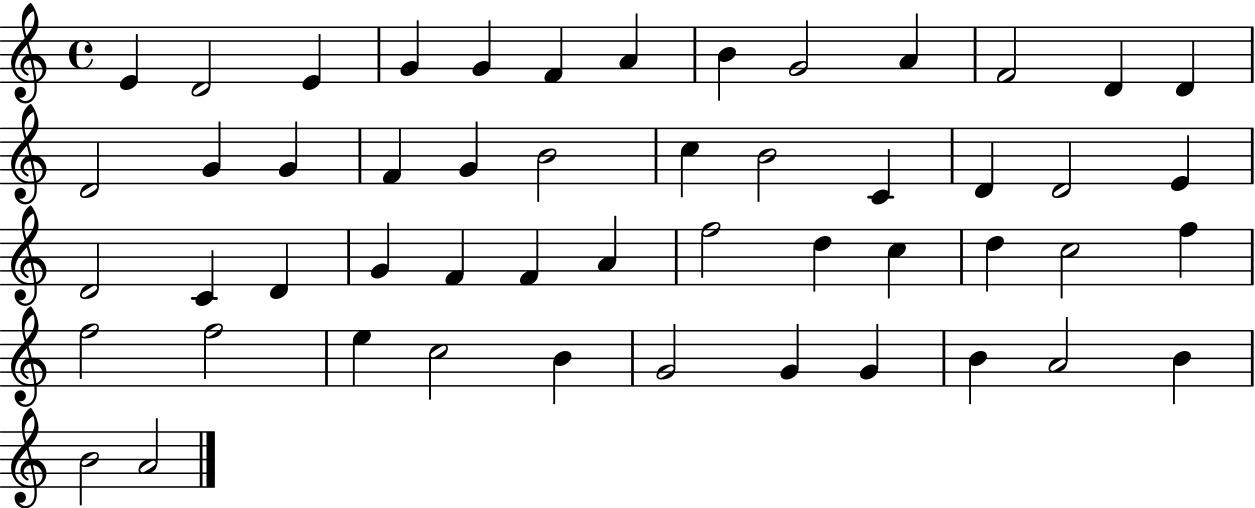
{
  \clef treble
  \time 4/4
  \defaultTimeSignature
  \key c \major
  e'4 d'2 e'4 | g'4 g'4 f'4 a'4 | b'4 g'2 a'4 | f'2 d'4 d'4 | \break d'2 g'4 g'4 | f'4 g'4 b'2 | c''4 b'2 c'4 | d'4 d'2 e'4 | \break d'2 c'4 d'4 | g'4 f'4 f'4 a'4 | f''2 d''4 c''4 | d''4 c''2 f''4 | \break f''2 f''2 | e''4 c''2 b'4 | g'2 g'4 g'4 | b'4 a'2 b'4 | \break b'2 a'2 | \bar "|."
}